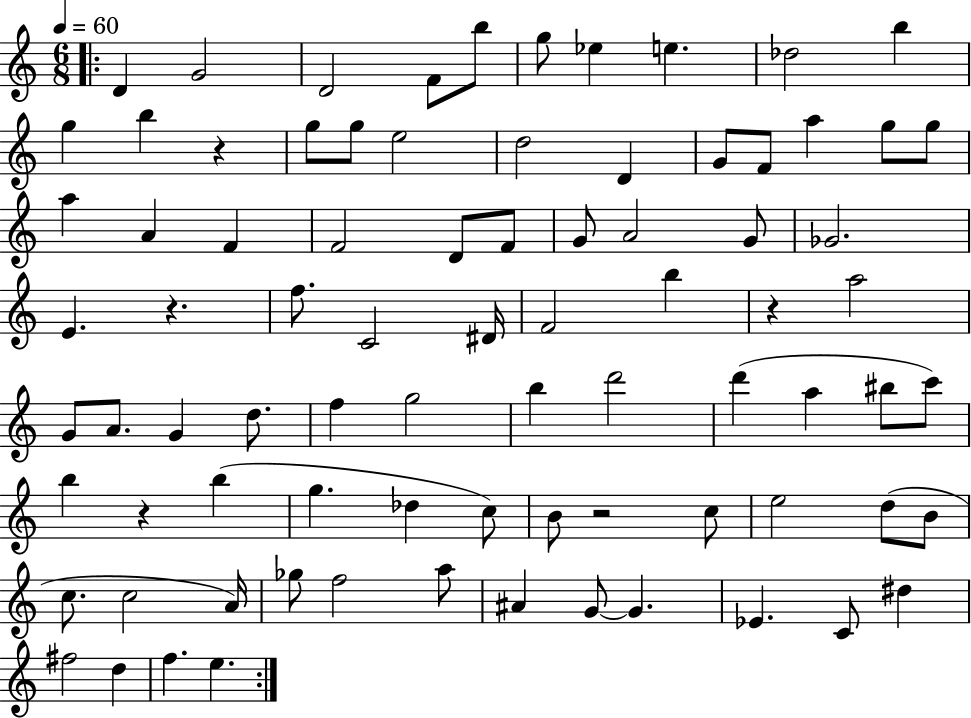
{
  \clef treble
  \numericTimeSignature
  \time 6/8
  \key c \major
  \tempo 4 = 60
  \repeat volta 2 { \bar ".|:" d'4 g'2 | d'2 f'8 b''8 | g''8 ees''4 e''4. | des''2 b''4 | \break g''4 b''4 r4 | g''8 g''8 e''2 | d''2 d'4 | g'8 f'8 a''4 g''8 g''8 | \break a''4 a'4 f'4 | f'2 d'8 f'8 | g'8 a'2 g'8 | ges'2. | \break e'4. r4. | f''8. c'2 dis'16 | f'2 b''4 | r4 a''2 | \break g'8 a'8. g'4 d''8. | f''4 g''2 | b''4 d'''2 | d'''4( a''4 bis''8 c'''8) | \break b''4 r4 b''4( | g''4. des''4 c''8) | b'8 r2 c''8 | e''2 d''8( b'8 | \break c''8. c''2 a'16) | ges''8 f''2 a''8 | ais'4 g'8~ g'4. | ees'4. c'8 dis''4 | \break fis''2 d''4 | f''4. e''4. | }
}